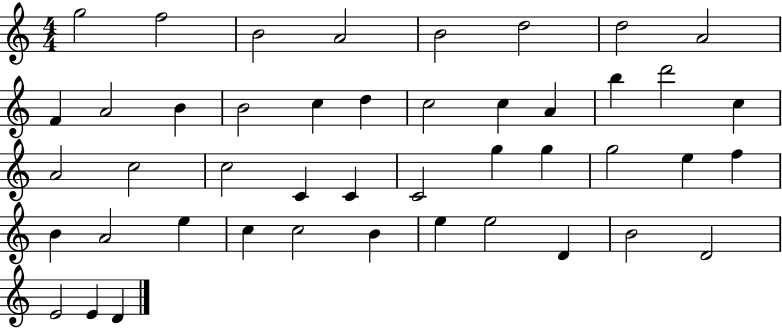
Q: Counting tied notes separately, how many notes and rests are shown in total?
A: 45